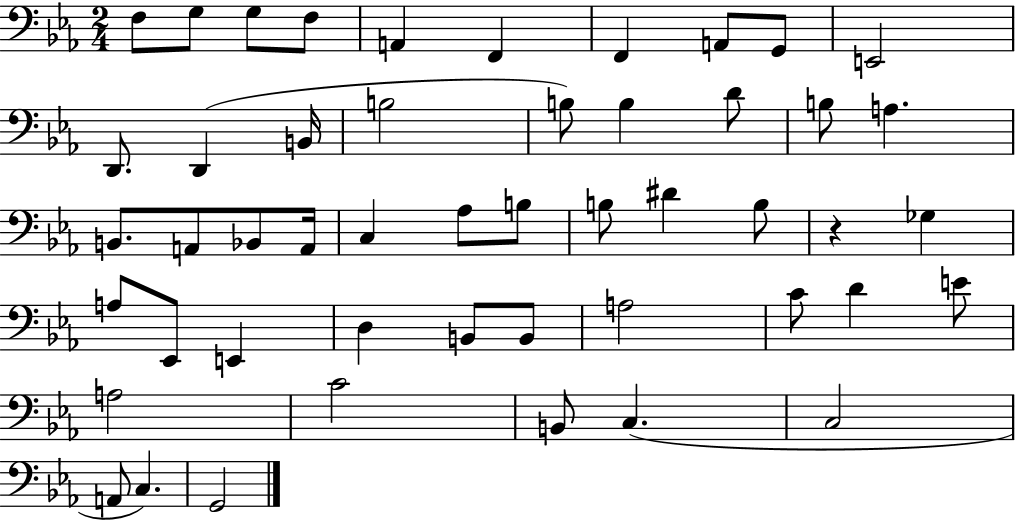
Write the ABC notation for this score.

X:1
T:
M:2/4
L:1/8
K:Eb clef=bass
F, G, G, F, | =A,,2 F,,2 | F,,2 =A,, G,, | =E,,4 |
D,,3/2 (D,,2 =B,,/2 | =B,4 | =B,) =B,2 D | =B, =A,3 |
=B,,3/2 =A,, _B,, =A,,/2 | C,2 A, =B, | =B, ^D2 =B, | z2 _G,2 |
=A, E,, =E,,2 | D,2 =B,, =B,, | =A,4 | C D2 =E |
=A,4 | C4 | =B,, (C,3 | C,4 |
=A,, C,3) | G,,4 |]